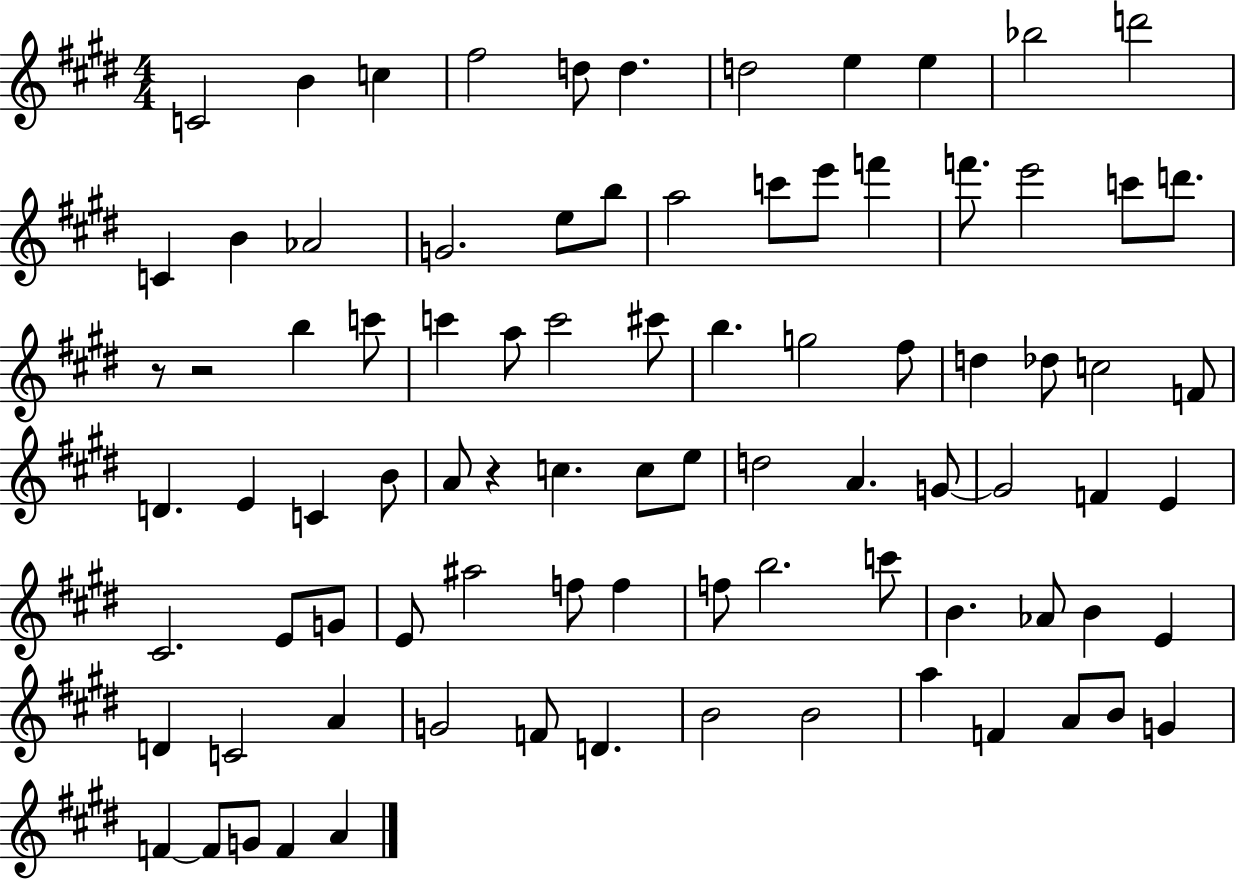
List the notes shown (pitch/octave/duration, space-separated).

C4/h B4/q C5/q F#5/h D5/e D5/q. D5/h E5/q E5/q Bb5/h D6/h C4/q B4/q Ab4/h G4/h. E5/e B5/e A5/h C6/e E6/e F6/q F6/e. E6/h C6/e D6/e. R/e R/h B5/q C6/e C6/q A5/e C6/h C#6/e B5/q. G5/h F#5/e D5/q Db5/e C5/h F4/e D4/q. E4/q C4/q B4/e A4/e R/q C5/q. C5/e E5/e D5/h A4/q. G4/e G4/h F4/q E4/q C#4/h. E4/e G4/e E4/e A#5/h F5/e F5/q F5/e B5/h. C6/e B4/q. Ab4/e B4/q E4/q D4/q C4/h A4/q G4/h F4/e D4/q. B4/h B4/h A5/q F4/q A4/e B4/e G4/q F4/q F4/e G4/e F4/q A4/q